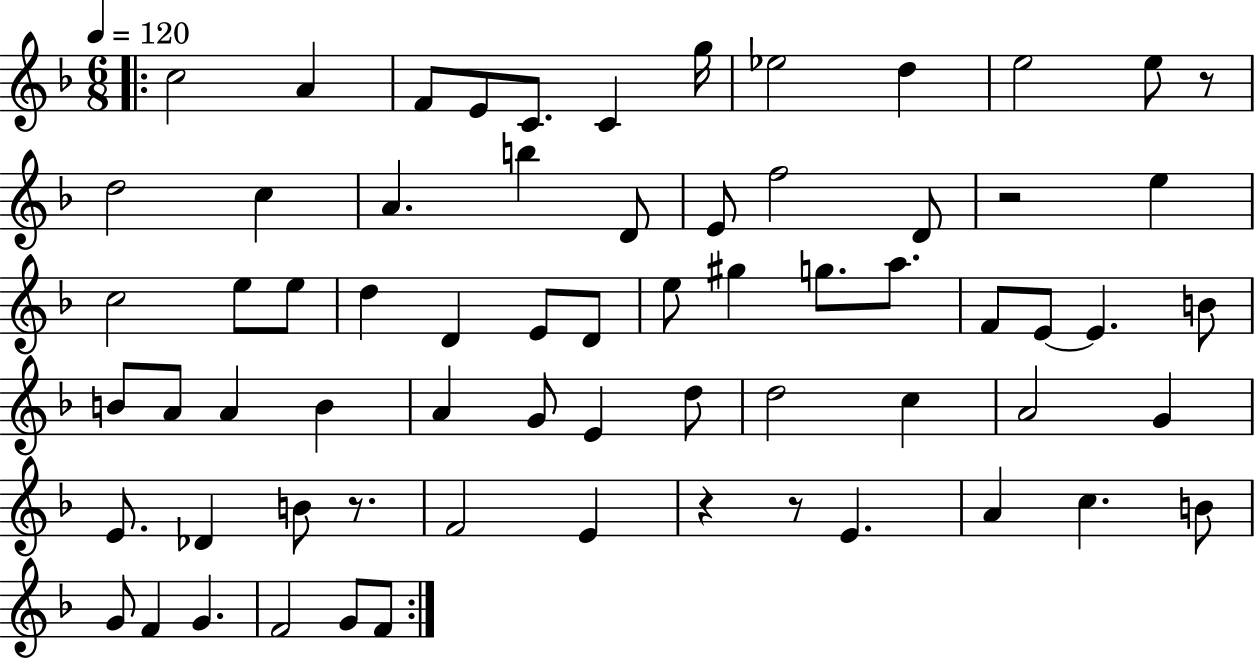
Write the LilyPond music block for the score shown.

{
  \clef treble
  \numericTimeSignature
  \time 6/8
  \key f \major
  \tempo 4 = 120
  \repeat volta 2 { \bar ".|:" c''2 a'4 | f'8 e'8 c'8. c'4 g''16 | ees''2 d''4 | e''2 e''8 r8 | \break d''2 c''4 | a'4. b''4 d'8 | e'8 f''2 d'8 | r2 e''4 | \break c''2 e''8 e''8 | d''4 d'4 e'8 d'8 | e''8 gis''4 g''8. a''8. | f'8 e'8~ e'4. b'8 | \break b'8 a'8 a'4 b'4 | a'4 g'8 e'4 d''8 | d''2 c''4 | a'2 g'4 | \break e'8. des'4 b'8 r8. | f'2 e'4 | r4 r8 e'4. | a'4 c''4. b'8 | \break g'8 f'4 g'4. | f'2 g'8 f'8 | }
}